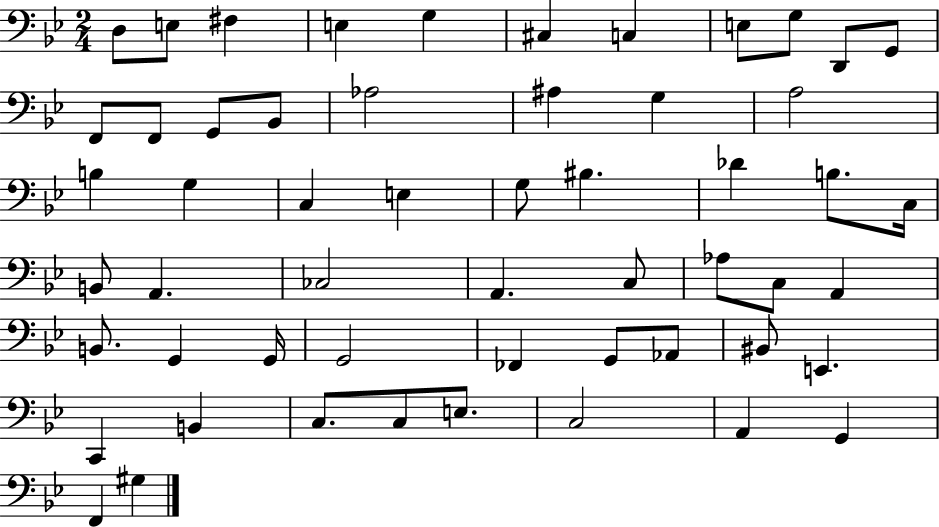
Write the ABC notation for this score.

X:1
T:
M:2/4
L:1/8
K:Bb clef=bass
D, =E, ^F,2 | =E,2 G,2 | ^C,2 =C,2 | =E, G, D,, G,, |
F,, F,, G,, B,, | _A,4 | ^A,2 G,2 | A,4 |
=B,2 G,2 | C,2 =E,2 | G, ^B,3 | _D2 =B,3/2 C,/2 |
=B,, A,,3 | _C,4 | A,,3 C, | _A, C, =A,,2 |
=B,,3/2 G,,2 G,,/2 | G,,4 | _F,,2 G,, _A,, | ^B,, =E,,3 |
C,,2 =B,,2 | C,3/2 C, =E,3/2 | C,4 | A,,2 G,,2 |
F,,2 ^G,2 |]